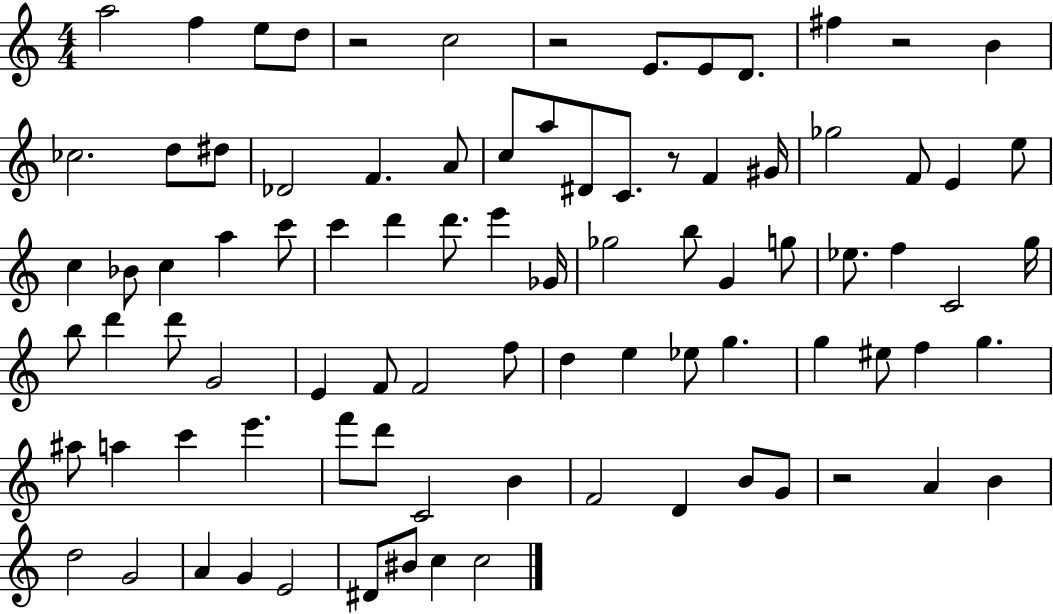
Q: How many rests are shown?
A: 5